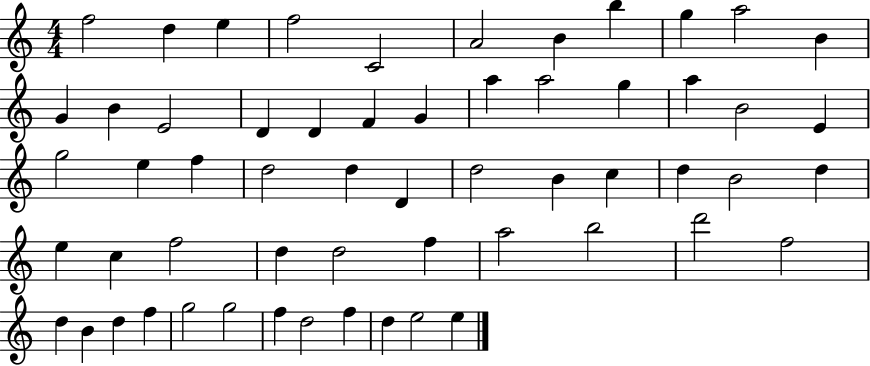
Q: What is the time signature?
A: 4/4